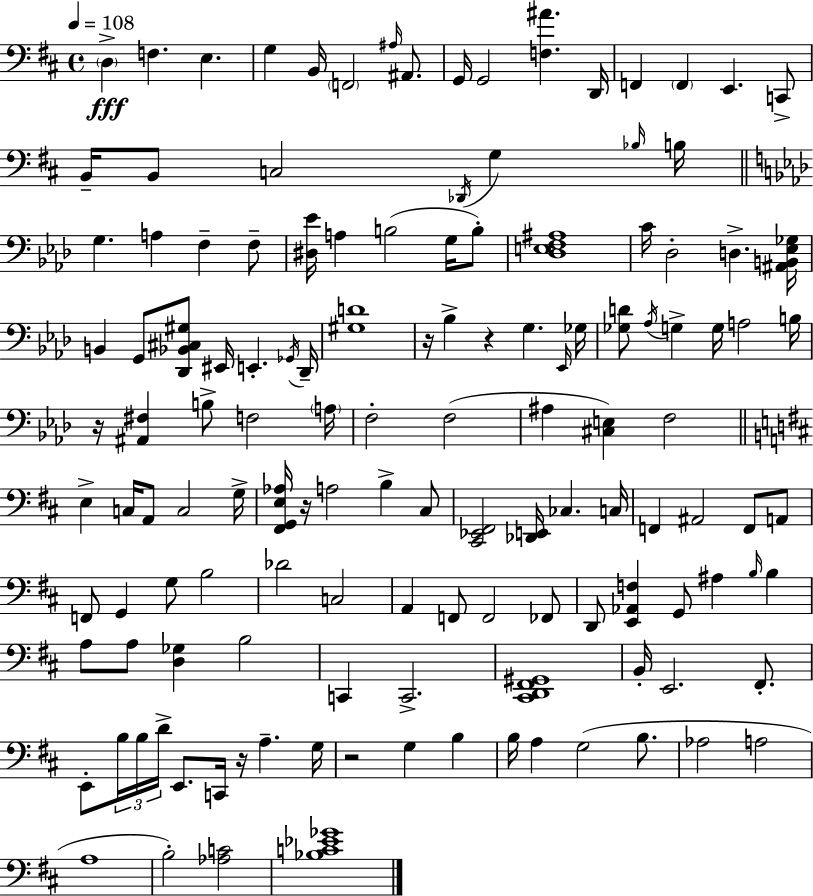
X:1
T:
M:C
L:1/8
Q:1/4=108
K:D clef=bass
!fff!!accent!D,2 =F,3 E,3 | G,2 B,,/2 =F,,4 {^A,/2} ^A,,3/2 | G,,/2 G,,4 [=F,^A]3 D,,/2 | =F,,2 =F,,2 E,,3 !accent!=C,, |
!tenuto!B,,/2 B,, =C,4 {/_D,,/2} G,2 {_B,/2} =B,/2 ||
K:Ab clef=bass
G,3 =A,2 !tenuto!F,2 !tenuto!F, | [^D,E]/2 =A,2 (=B,4 G,/2 .=B,) | [D,=E,F,^A,]8 | C/2 .D,4 !accent!=D,3 [^A,,=B,,E,_G,]/2 |
=B,,2 G,, [D,,_B,,^C,^G,] ^E,,/2 .=E,,3 {/_G,,/2} !tenuto!D,,/2 | [^G,=D]8 | z/2 !accent!B,2 z2 G,3 {E,,/2} _G,/2 | [_G,=D] {/A,/2} !accent!=G,2 =G,/2 =A,4 =B,/2 |
z/2 [^A,,^F,]2 !accent!=B, =F,4 =A,/2 | .F,4 (F,4 | ^A,2 [^C,=E,]2) F,4 ||
K:D clef=bass
!accent!E,2 =C,/2 A,, =C,4 !accent!G,/2 | [F,,G,,E,_A,]/2 z/2 =A,4 !accent!B,2 C, | [C,,_E,,F,,]4 [_D,,=E,,]/2 _C,3 =C,/2 | =F,,2 ^A,,4 =F,, =A,, |
=F,, G,,2 G, B,4 | _D4 =C,4 | A,,2 =F,, =F,,4 _F,, | D,, [E,,_A,,=F,]2 G,, ^A,2 {B,/2} B,2 |
A, A, [D,_G,]2 B,4 | =C,,2 !accent!=C,,6 | [C,,D,,F,,^G,,]8 | .B,,/2 E,,6 .F,,3/2 |
.E,, (3B,/2 B,/2 !accent!D/2 E,,3/2 =C,,/2 z/2 !tenuto!A,3 G,/2 | z4 G,2 B,2 | B,/2 A,2 (G,4 B,3/2 | _A,4 =A,4 |
A,8 | .B,4) [_A,=C]4 | [_B,=C_E_G]8 |]